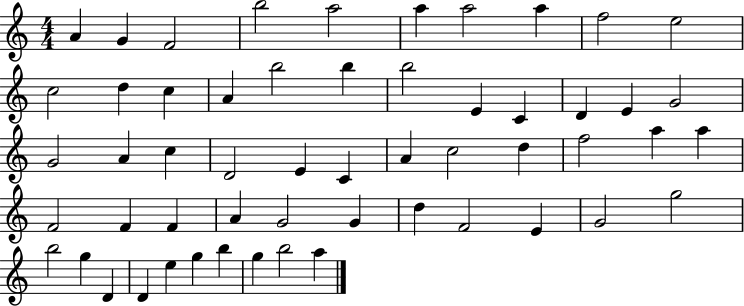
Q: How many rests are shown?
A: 0